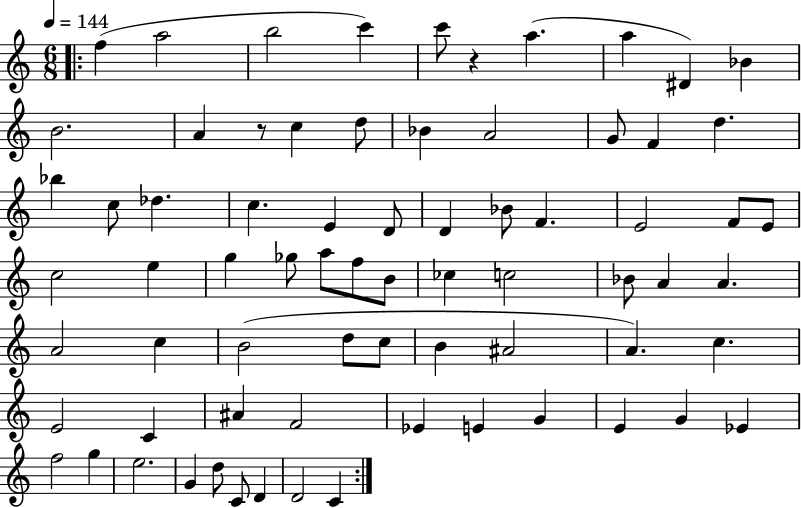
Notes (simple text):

F5/q A5/h B5/h C6/q C6/e R/q A5/q. A5/q D#4/q Bb4/q B4/h. A4/q R/e C5/q D5/e Bb4/q A4/h G4/e F4/q D5/q. Bb5/q C5/e Db5/q. C5/q. E4/q D4/e D4/q Bb4/e F4/q. E4/h F4/e E4/e C5/h E5/q G5/q Gb5/e A5/e F5/e B4/e Cb5/q C5/h Bb4/e A4/q A4/q. A4/h C5/q B4/h D5/e C5/e B4/q A#4/h A4/q. C5/q. E4/h C4/q A#4/q F4/h Eb4/q E4/q G4/q E4/q G4/q Eb4/q F5/h G5/q E5/h. G4/q D5/e C4/e D4/q D4/h C4/q